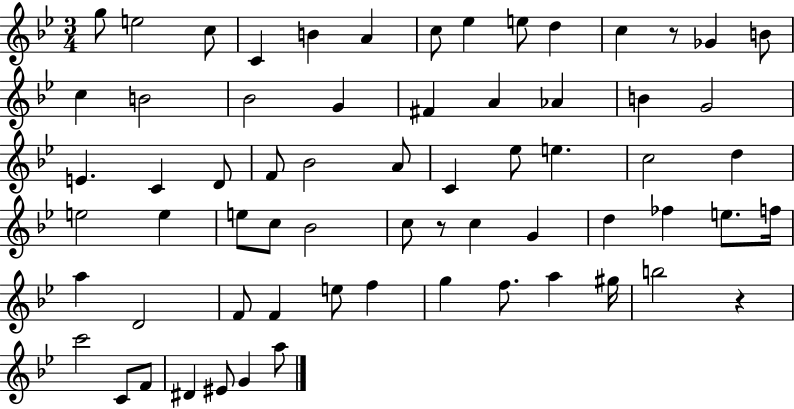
X:1
T:
M:3/4
L:1/8
K:Bb
g =e4 c | C2 =B2 A2 | c e2 =e d2 | c2 z _G2 =B |
c2 =B4 | B4 G2 | ^F2 A2 _A2 | =B2 G4 |
=E3 C2 D | F B4 A | C2 e =e3 | c4 d2 |
=e4 =e2 | =e c B4 | c z c2 G2 | d2 _f2 =e3/2 =f/2 |
a2 D4 | F F2 =e f2 | g2 f3/2 a2 ^g/2 | =b4 z2 |
c'4 C F | ^D2 ^E G2 a |]